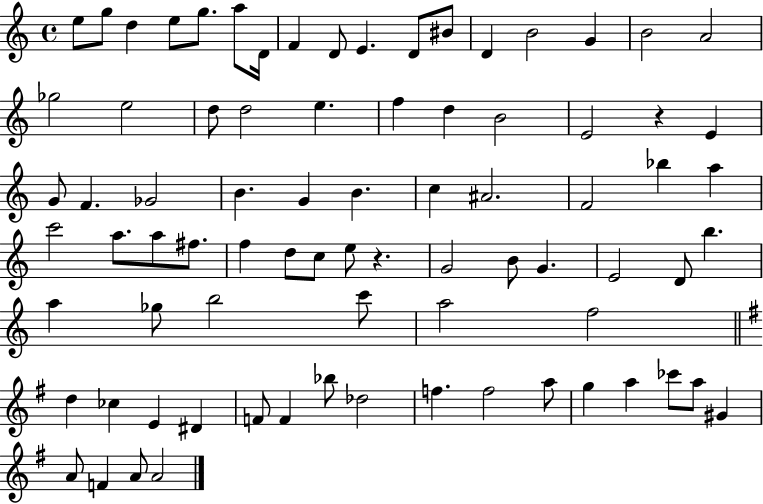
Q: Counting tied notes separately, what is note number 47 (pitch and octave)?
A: G4